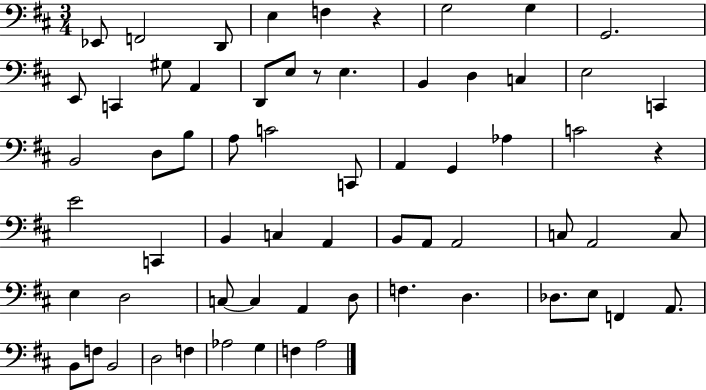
{
  \clef bass
  \numericTimeSignature
  \time 3/4
  \key d \major
  ees,8 f,2 d,8 | e4 f4 r4 | g2 g4 | g,2. | \break e,8 c,4 gis8 a,4 | d,8 e8 r8 e4. | b,4 d4 c4 | e2 c,4 | \break b,2 d8 b8 | a8 c'2 c,8 | a,4 g,4 aes4 | c'2 r4 | \break e'2 c,4 | b,4 c4 a,4 | b,8 a,8 a,2 | c8 a,2 c8 | \break e4 d2 | c8~ c4 a,4 d8 | f4. d4. | des8. e8 f,4 a,8. | \break b,8 f8 b,2 | d2 f4 | aes2 g4 | f4 a2 | \break \bar "|."
}